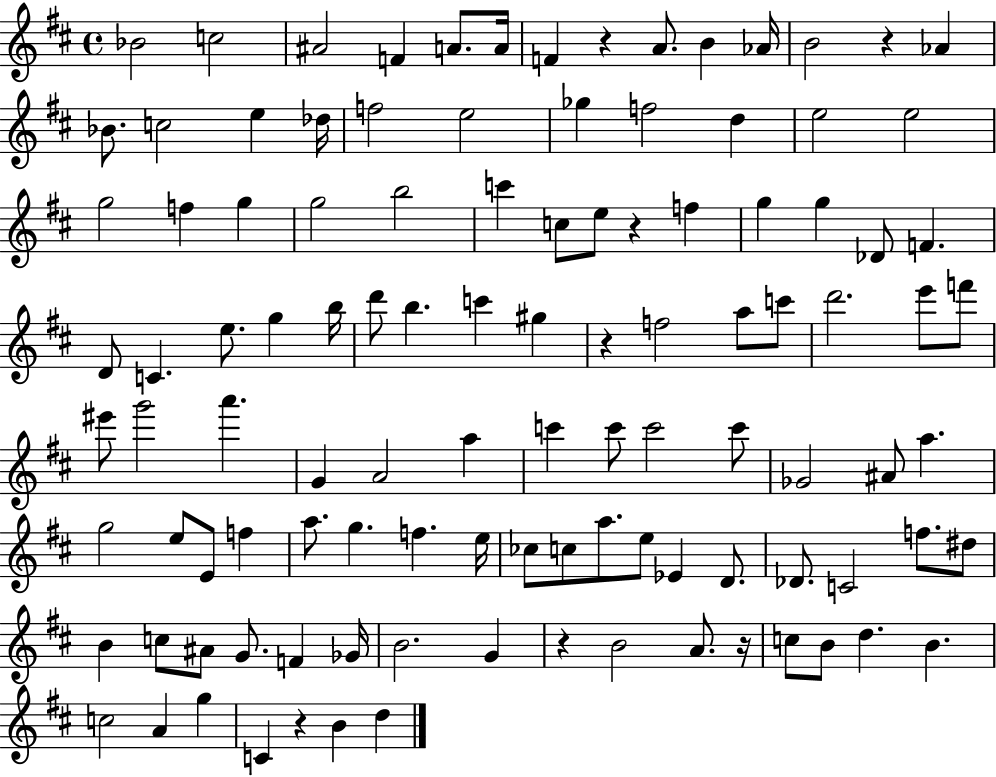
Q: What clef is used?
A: treble